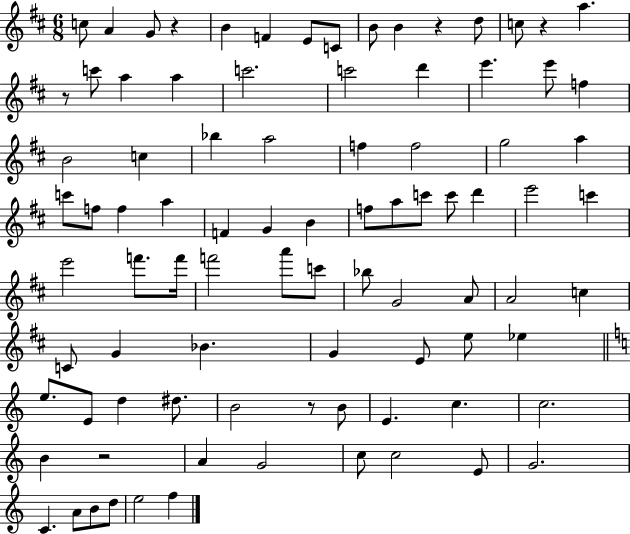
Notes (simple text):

C5/e A4/q G4/e R/q B4/q F4/q E4/e C4/e B4/e B4/q R/q D5/e C5/e R/q A5/q. R/e C6/e A5/q A5/q C6/h. C6/h D6/q E6/q. E6/e F5/q B4/h C5/q Bb5/q A5/h F5/q F5/h G5/h A5/q C6/e F5/e F5/q A5/q F4/q G4/q B4/q F5/e A5/e C6/e C6/e D6/q E6/h C6/q E6/h F6/e. F6/s F6/h A6/e C6/e Bb5/e G4/h A4/e A4/h C5/q C4/e G4/q Bb4/q. G4/q E4/e E5/e Eb5/q E5/e. E4/e D5/q D#5/e. B4/h R/e B4/e E4/q. C5/q. C5/h. B4/q R/h A4/q G4/h C5/e C5/h E4/e G4/h. C4/q. A4/e B4/e D5/e E5/h F5/q